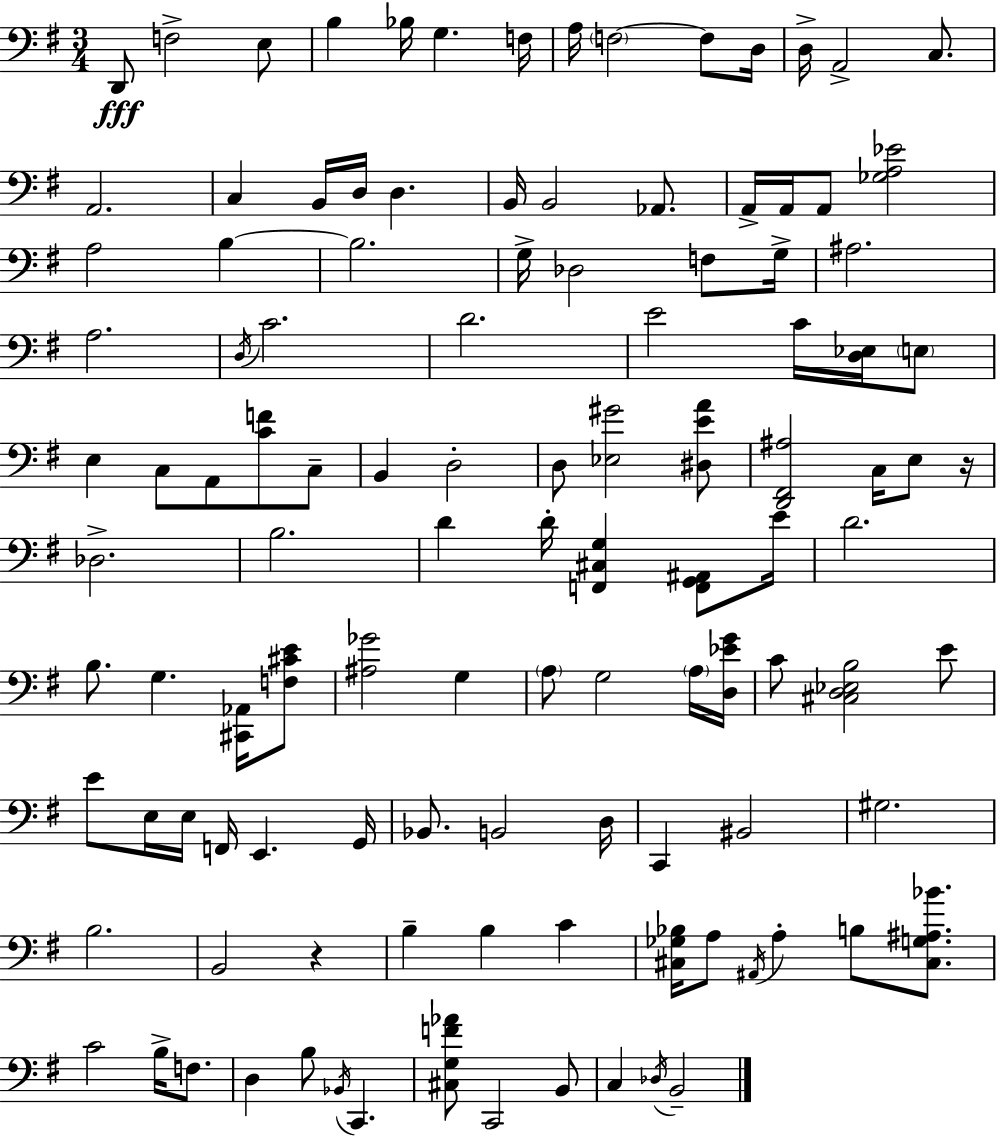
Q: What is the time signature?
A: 3/4